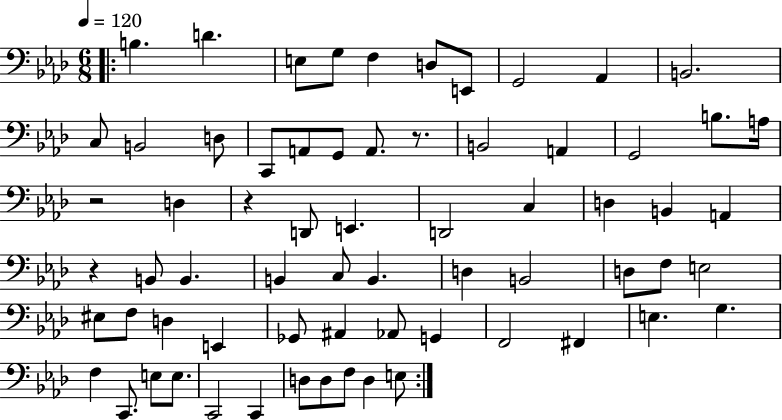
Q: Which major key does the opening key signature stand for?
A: Ab major